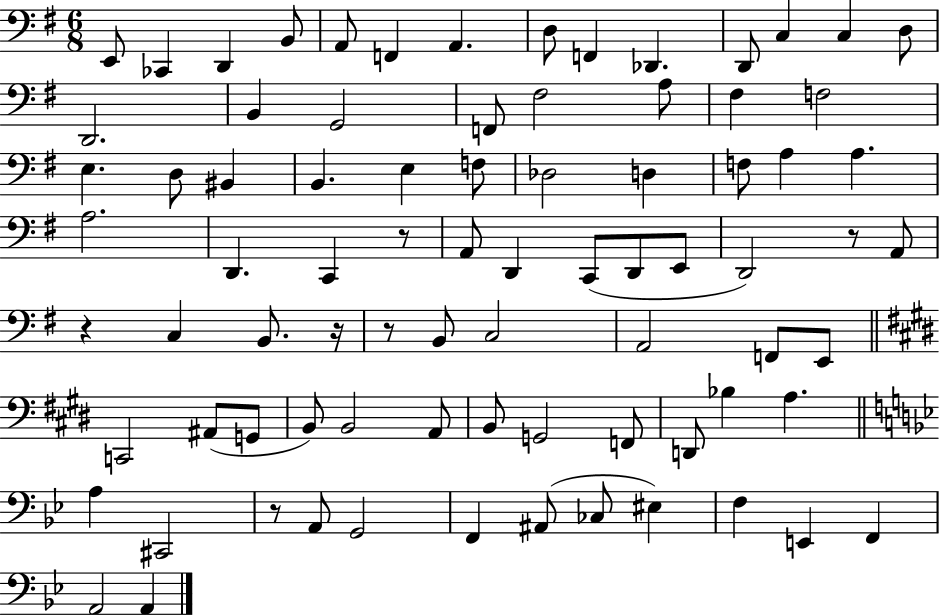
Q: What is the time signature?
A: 6/8